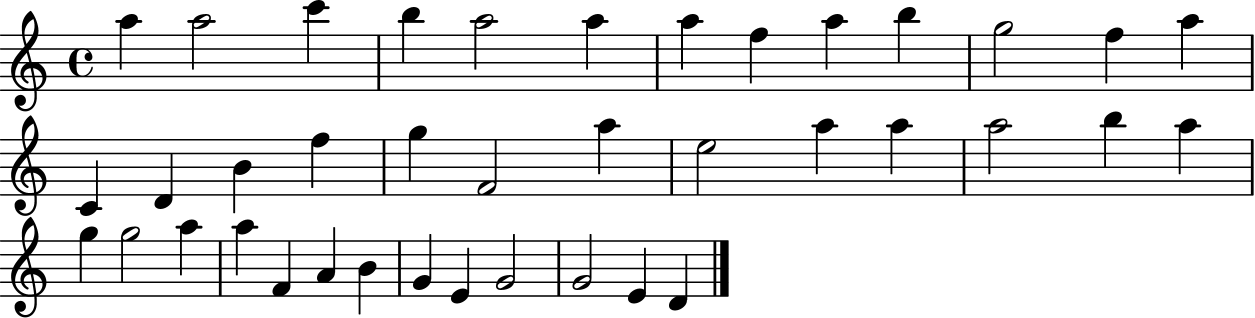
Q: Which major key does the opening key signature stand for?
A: C major